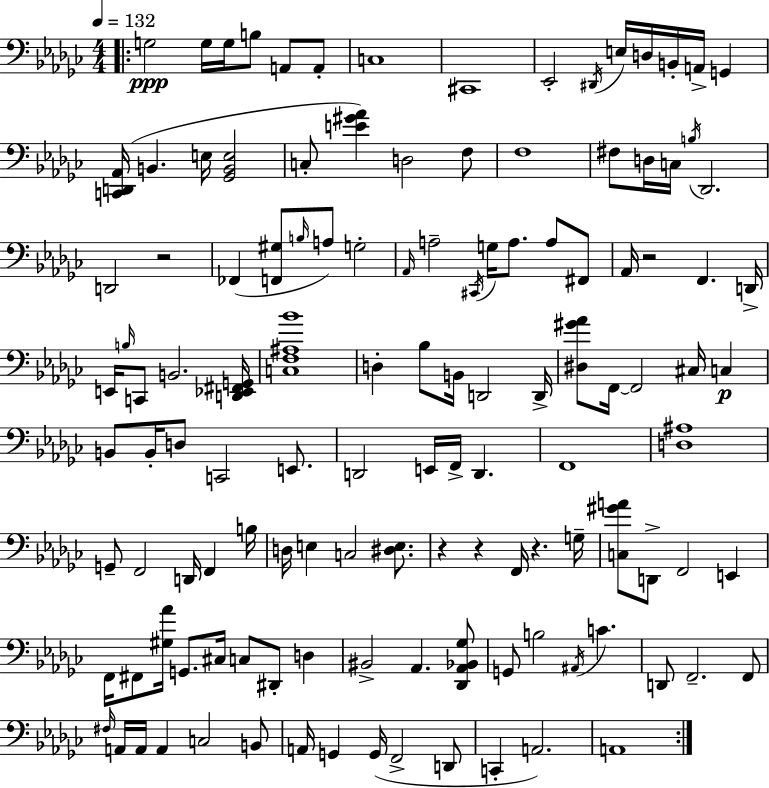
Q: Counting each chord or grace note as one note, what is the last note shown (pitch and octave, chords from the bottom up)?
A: A2